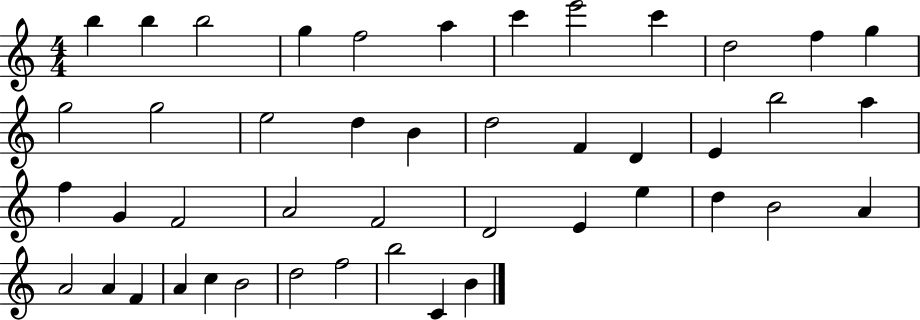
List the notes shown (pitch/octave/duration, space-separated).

B5/q B5/q B5/h G5/q F5/h A5/q C6/q E6/h C6/q D5/h F5/q G5/q G5/h G5/h E5/h D5/q B4/q D5/h F4/q D4/q E4/q B5/h A5/q F5/q G4/q F4/h A4/h F4/h D4/h E4/q E5/q D5/q B4/h A4/q A4/h A4/q F4/q A4/q C5/q B4/h D5/h F5/h B5/h C4/q B4/q